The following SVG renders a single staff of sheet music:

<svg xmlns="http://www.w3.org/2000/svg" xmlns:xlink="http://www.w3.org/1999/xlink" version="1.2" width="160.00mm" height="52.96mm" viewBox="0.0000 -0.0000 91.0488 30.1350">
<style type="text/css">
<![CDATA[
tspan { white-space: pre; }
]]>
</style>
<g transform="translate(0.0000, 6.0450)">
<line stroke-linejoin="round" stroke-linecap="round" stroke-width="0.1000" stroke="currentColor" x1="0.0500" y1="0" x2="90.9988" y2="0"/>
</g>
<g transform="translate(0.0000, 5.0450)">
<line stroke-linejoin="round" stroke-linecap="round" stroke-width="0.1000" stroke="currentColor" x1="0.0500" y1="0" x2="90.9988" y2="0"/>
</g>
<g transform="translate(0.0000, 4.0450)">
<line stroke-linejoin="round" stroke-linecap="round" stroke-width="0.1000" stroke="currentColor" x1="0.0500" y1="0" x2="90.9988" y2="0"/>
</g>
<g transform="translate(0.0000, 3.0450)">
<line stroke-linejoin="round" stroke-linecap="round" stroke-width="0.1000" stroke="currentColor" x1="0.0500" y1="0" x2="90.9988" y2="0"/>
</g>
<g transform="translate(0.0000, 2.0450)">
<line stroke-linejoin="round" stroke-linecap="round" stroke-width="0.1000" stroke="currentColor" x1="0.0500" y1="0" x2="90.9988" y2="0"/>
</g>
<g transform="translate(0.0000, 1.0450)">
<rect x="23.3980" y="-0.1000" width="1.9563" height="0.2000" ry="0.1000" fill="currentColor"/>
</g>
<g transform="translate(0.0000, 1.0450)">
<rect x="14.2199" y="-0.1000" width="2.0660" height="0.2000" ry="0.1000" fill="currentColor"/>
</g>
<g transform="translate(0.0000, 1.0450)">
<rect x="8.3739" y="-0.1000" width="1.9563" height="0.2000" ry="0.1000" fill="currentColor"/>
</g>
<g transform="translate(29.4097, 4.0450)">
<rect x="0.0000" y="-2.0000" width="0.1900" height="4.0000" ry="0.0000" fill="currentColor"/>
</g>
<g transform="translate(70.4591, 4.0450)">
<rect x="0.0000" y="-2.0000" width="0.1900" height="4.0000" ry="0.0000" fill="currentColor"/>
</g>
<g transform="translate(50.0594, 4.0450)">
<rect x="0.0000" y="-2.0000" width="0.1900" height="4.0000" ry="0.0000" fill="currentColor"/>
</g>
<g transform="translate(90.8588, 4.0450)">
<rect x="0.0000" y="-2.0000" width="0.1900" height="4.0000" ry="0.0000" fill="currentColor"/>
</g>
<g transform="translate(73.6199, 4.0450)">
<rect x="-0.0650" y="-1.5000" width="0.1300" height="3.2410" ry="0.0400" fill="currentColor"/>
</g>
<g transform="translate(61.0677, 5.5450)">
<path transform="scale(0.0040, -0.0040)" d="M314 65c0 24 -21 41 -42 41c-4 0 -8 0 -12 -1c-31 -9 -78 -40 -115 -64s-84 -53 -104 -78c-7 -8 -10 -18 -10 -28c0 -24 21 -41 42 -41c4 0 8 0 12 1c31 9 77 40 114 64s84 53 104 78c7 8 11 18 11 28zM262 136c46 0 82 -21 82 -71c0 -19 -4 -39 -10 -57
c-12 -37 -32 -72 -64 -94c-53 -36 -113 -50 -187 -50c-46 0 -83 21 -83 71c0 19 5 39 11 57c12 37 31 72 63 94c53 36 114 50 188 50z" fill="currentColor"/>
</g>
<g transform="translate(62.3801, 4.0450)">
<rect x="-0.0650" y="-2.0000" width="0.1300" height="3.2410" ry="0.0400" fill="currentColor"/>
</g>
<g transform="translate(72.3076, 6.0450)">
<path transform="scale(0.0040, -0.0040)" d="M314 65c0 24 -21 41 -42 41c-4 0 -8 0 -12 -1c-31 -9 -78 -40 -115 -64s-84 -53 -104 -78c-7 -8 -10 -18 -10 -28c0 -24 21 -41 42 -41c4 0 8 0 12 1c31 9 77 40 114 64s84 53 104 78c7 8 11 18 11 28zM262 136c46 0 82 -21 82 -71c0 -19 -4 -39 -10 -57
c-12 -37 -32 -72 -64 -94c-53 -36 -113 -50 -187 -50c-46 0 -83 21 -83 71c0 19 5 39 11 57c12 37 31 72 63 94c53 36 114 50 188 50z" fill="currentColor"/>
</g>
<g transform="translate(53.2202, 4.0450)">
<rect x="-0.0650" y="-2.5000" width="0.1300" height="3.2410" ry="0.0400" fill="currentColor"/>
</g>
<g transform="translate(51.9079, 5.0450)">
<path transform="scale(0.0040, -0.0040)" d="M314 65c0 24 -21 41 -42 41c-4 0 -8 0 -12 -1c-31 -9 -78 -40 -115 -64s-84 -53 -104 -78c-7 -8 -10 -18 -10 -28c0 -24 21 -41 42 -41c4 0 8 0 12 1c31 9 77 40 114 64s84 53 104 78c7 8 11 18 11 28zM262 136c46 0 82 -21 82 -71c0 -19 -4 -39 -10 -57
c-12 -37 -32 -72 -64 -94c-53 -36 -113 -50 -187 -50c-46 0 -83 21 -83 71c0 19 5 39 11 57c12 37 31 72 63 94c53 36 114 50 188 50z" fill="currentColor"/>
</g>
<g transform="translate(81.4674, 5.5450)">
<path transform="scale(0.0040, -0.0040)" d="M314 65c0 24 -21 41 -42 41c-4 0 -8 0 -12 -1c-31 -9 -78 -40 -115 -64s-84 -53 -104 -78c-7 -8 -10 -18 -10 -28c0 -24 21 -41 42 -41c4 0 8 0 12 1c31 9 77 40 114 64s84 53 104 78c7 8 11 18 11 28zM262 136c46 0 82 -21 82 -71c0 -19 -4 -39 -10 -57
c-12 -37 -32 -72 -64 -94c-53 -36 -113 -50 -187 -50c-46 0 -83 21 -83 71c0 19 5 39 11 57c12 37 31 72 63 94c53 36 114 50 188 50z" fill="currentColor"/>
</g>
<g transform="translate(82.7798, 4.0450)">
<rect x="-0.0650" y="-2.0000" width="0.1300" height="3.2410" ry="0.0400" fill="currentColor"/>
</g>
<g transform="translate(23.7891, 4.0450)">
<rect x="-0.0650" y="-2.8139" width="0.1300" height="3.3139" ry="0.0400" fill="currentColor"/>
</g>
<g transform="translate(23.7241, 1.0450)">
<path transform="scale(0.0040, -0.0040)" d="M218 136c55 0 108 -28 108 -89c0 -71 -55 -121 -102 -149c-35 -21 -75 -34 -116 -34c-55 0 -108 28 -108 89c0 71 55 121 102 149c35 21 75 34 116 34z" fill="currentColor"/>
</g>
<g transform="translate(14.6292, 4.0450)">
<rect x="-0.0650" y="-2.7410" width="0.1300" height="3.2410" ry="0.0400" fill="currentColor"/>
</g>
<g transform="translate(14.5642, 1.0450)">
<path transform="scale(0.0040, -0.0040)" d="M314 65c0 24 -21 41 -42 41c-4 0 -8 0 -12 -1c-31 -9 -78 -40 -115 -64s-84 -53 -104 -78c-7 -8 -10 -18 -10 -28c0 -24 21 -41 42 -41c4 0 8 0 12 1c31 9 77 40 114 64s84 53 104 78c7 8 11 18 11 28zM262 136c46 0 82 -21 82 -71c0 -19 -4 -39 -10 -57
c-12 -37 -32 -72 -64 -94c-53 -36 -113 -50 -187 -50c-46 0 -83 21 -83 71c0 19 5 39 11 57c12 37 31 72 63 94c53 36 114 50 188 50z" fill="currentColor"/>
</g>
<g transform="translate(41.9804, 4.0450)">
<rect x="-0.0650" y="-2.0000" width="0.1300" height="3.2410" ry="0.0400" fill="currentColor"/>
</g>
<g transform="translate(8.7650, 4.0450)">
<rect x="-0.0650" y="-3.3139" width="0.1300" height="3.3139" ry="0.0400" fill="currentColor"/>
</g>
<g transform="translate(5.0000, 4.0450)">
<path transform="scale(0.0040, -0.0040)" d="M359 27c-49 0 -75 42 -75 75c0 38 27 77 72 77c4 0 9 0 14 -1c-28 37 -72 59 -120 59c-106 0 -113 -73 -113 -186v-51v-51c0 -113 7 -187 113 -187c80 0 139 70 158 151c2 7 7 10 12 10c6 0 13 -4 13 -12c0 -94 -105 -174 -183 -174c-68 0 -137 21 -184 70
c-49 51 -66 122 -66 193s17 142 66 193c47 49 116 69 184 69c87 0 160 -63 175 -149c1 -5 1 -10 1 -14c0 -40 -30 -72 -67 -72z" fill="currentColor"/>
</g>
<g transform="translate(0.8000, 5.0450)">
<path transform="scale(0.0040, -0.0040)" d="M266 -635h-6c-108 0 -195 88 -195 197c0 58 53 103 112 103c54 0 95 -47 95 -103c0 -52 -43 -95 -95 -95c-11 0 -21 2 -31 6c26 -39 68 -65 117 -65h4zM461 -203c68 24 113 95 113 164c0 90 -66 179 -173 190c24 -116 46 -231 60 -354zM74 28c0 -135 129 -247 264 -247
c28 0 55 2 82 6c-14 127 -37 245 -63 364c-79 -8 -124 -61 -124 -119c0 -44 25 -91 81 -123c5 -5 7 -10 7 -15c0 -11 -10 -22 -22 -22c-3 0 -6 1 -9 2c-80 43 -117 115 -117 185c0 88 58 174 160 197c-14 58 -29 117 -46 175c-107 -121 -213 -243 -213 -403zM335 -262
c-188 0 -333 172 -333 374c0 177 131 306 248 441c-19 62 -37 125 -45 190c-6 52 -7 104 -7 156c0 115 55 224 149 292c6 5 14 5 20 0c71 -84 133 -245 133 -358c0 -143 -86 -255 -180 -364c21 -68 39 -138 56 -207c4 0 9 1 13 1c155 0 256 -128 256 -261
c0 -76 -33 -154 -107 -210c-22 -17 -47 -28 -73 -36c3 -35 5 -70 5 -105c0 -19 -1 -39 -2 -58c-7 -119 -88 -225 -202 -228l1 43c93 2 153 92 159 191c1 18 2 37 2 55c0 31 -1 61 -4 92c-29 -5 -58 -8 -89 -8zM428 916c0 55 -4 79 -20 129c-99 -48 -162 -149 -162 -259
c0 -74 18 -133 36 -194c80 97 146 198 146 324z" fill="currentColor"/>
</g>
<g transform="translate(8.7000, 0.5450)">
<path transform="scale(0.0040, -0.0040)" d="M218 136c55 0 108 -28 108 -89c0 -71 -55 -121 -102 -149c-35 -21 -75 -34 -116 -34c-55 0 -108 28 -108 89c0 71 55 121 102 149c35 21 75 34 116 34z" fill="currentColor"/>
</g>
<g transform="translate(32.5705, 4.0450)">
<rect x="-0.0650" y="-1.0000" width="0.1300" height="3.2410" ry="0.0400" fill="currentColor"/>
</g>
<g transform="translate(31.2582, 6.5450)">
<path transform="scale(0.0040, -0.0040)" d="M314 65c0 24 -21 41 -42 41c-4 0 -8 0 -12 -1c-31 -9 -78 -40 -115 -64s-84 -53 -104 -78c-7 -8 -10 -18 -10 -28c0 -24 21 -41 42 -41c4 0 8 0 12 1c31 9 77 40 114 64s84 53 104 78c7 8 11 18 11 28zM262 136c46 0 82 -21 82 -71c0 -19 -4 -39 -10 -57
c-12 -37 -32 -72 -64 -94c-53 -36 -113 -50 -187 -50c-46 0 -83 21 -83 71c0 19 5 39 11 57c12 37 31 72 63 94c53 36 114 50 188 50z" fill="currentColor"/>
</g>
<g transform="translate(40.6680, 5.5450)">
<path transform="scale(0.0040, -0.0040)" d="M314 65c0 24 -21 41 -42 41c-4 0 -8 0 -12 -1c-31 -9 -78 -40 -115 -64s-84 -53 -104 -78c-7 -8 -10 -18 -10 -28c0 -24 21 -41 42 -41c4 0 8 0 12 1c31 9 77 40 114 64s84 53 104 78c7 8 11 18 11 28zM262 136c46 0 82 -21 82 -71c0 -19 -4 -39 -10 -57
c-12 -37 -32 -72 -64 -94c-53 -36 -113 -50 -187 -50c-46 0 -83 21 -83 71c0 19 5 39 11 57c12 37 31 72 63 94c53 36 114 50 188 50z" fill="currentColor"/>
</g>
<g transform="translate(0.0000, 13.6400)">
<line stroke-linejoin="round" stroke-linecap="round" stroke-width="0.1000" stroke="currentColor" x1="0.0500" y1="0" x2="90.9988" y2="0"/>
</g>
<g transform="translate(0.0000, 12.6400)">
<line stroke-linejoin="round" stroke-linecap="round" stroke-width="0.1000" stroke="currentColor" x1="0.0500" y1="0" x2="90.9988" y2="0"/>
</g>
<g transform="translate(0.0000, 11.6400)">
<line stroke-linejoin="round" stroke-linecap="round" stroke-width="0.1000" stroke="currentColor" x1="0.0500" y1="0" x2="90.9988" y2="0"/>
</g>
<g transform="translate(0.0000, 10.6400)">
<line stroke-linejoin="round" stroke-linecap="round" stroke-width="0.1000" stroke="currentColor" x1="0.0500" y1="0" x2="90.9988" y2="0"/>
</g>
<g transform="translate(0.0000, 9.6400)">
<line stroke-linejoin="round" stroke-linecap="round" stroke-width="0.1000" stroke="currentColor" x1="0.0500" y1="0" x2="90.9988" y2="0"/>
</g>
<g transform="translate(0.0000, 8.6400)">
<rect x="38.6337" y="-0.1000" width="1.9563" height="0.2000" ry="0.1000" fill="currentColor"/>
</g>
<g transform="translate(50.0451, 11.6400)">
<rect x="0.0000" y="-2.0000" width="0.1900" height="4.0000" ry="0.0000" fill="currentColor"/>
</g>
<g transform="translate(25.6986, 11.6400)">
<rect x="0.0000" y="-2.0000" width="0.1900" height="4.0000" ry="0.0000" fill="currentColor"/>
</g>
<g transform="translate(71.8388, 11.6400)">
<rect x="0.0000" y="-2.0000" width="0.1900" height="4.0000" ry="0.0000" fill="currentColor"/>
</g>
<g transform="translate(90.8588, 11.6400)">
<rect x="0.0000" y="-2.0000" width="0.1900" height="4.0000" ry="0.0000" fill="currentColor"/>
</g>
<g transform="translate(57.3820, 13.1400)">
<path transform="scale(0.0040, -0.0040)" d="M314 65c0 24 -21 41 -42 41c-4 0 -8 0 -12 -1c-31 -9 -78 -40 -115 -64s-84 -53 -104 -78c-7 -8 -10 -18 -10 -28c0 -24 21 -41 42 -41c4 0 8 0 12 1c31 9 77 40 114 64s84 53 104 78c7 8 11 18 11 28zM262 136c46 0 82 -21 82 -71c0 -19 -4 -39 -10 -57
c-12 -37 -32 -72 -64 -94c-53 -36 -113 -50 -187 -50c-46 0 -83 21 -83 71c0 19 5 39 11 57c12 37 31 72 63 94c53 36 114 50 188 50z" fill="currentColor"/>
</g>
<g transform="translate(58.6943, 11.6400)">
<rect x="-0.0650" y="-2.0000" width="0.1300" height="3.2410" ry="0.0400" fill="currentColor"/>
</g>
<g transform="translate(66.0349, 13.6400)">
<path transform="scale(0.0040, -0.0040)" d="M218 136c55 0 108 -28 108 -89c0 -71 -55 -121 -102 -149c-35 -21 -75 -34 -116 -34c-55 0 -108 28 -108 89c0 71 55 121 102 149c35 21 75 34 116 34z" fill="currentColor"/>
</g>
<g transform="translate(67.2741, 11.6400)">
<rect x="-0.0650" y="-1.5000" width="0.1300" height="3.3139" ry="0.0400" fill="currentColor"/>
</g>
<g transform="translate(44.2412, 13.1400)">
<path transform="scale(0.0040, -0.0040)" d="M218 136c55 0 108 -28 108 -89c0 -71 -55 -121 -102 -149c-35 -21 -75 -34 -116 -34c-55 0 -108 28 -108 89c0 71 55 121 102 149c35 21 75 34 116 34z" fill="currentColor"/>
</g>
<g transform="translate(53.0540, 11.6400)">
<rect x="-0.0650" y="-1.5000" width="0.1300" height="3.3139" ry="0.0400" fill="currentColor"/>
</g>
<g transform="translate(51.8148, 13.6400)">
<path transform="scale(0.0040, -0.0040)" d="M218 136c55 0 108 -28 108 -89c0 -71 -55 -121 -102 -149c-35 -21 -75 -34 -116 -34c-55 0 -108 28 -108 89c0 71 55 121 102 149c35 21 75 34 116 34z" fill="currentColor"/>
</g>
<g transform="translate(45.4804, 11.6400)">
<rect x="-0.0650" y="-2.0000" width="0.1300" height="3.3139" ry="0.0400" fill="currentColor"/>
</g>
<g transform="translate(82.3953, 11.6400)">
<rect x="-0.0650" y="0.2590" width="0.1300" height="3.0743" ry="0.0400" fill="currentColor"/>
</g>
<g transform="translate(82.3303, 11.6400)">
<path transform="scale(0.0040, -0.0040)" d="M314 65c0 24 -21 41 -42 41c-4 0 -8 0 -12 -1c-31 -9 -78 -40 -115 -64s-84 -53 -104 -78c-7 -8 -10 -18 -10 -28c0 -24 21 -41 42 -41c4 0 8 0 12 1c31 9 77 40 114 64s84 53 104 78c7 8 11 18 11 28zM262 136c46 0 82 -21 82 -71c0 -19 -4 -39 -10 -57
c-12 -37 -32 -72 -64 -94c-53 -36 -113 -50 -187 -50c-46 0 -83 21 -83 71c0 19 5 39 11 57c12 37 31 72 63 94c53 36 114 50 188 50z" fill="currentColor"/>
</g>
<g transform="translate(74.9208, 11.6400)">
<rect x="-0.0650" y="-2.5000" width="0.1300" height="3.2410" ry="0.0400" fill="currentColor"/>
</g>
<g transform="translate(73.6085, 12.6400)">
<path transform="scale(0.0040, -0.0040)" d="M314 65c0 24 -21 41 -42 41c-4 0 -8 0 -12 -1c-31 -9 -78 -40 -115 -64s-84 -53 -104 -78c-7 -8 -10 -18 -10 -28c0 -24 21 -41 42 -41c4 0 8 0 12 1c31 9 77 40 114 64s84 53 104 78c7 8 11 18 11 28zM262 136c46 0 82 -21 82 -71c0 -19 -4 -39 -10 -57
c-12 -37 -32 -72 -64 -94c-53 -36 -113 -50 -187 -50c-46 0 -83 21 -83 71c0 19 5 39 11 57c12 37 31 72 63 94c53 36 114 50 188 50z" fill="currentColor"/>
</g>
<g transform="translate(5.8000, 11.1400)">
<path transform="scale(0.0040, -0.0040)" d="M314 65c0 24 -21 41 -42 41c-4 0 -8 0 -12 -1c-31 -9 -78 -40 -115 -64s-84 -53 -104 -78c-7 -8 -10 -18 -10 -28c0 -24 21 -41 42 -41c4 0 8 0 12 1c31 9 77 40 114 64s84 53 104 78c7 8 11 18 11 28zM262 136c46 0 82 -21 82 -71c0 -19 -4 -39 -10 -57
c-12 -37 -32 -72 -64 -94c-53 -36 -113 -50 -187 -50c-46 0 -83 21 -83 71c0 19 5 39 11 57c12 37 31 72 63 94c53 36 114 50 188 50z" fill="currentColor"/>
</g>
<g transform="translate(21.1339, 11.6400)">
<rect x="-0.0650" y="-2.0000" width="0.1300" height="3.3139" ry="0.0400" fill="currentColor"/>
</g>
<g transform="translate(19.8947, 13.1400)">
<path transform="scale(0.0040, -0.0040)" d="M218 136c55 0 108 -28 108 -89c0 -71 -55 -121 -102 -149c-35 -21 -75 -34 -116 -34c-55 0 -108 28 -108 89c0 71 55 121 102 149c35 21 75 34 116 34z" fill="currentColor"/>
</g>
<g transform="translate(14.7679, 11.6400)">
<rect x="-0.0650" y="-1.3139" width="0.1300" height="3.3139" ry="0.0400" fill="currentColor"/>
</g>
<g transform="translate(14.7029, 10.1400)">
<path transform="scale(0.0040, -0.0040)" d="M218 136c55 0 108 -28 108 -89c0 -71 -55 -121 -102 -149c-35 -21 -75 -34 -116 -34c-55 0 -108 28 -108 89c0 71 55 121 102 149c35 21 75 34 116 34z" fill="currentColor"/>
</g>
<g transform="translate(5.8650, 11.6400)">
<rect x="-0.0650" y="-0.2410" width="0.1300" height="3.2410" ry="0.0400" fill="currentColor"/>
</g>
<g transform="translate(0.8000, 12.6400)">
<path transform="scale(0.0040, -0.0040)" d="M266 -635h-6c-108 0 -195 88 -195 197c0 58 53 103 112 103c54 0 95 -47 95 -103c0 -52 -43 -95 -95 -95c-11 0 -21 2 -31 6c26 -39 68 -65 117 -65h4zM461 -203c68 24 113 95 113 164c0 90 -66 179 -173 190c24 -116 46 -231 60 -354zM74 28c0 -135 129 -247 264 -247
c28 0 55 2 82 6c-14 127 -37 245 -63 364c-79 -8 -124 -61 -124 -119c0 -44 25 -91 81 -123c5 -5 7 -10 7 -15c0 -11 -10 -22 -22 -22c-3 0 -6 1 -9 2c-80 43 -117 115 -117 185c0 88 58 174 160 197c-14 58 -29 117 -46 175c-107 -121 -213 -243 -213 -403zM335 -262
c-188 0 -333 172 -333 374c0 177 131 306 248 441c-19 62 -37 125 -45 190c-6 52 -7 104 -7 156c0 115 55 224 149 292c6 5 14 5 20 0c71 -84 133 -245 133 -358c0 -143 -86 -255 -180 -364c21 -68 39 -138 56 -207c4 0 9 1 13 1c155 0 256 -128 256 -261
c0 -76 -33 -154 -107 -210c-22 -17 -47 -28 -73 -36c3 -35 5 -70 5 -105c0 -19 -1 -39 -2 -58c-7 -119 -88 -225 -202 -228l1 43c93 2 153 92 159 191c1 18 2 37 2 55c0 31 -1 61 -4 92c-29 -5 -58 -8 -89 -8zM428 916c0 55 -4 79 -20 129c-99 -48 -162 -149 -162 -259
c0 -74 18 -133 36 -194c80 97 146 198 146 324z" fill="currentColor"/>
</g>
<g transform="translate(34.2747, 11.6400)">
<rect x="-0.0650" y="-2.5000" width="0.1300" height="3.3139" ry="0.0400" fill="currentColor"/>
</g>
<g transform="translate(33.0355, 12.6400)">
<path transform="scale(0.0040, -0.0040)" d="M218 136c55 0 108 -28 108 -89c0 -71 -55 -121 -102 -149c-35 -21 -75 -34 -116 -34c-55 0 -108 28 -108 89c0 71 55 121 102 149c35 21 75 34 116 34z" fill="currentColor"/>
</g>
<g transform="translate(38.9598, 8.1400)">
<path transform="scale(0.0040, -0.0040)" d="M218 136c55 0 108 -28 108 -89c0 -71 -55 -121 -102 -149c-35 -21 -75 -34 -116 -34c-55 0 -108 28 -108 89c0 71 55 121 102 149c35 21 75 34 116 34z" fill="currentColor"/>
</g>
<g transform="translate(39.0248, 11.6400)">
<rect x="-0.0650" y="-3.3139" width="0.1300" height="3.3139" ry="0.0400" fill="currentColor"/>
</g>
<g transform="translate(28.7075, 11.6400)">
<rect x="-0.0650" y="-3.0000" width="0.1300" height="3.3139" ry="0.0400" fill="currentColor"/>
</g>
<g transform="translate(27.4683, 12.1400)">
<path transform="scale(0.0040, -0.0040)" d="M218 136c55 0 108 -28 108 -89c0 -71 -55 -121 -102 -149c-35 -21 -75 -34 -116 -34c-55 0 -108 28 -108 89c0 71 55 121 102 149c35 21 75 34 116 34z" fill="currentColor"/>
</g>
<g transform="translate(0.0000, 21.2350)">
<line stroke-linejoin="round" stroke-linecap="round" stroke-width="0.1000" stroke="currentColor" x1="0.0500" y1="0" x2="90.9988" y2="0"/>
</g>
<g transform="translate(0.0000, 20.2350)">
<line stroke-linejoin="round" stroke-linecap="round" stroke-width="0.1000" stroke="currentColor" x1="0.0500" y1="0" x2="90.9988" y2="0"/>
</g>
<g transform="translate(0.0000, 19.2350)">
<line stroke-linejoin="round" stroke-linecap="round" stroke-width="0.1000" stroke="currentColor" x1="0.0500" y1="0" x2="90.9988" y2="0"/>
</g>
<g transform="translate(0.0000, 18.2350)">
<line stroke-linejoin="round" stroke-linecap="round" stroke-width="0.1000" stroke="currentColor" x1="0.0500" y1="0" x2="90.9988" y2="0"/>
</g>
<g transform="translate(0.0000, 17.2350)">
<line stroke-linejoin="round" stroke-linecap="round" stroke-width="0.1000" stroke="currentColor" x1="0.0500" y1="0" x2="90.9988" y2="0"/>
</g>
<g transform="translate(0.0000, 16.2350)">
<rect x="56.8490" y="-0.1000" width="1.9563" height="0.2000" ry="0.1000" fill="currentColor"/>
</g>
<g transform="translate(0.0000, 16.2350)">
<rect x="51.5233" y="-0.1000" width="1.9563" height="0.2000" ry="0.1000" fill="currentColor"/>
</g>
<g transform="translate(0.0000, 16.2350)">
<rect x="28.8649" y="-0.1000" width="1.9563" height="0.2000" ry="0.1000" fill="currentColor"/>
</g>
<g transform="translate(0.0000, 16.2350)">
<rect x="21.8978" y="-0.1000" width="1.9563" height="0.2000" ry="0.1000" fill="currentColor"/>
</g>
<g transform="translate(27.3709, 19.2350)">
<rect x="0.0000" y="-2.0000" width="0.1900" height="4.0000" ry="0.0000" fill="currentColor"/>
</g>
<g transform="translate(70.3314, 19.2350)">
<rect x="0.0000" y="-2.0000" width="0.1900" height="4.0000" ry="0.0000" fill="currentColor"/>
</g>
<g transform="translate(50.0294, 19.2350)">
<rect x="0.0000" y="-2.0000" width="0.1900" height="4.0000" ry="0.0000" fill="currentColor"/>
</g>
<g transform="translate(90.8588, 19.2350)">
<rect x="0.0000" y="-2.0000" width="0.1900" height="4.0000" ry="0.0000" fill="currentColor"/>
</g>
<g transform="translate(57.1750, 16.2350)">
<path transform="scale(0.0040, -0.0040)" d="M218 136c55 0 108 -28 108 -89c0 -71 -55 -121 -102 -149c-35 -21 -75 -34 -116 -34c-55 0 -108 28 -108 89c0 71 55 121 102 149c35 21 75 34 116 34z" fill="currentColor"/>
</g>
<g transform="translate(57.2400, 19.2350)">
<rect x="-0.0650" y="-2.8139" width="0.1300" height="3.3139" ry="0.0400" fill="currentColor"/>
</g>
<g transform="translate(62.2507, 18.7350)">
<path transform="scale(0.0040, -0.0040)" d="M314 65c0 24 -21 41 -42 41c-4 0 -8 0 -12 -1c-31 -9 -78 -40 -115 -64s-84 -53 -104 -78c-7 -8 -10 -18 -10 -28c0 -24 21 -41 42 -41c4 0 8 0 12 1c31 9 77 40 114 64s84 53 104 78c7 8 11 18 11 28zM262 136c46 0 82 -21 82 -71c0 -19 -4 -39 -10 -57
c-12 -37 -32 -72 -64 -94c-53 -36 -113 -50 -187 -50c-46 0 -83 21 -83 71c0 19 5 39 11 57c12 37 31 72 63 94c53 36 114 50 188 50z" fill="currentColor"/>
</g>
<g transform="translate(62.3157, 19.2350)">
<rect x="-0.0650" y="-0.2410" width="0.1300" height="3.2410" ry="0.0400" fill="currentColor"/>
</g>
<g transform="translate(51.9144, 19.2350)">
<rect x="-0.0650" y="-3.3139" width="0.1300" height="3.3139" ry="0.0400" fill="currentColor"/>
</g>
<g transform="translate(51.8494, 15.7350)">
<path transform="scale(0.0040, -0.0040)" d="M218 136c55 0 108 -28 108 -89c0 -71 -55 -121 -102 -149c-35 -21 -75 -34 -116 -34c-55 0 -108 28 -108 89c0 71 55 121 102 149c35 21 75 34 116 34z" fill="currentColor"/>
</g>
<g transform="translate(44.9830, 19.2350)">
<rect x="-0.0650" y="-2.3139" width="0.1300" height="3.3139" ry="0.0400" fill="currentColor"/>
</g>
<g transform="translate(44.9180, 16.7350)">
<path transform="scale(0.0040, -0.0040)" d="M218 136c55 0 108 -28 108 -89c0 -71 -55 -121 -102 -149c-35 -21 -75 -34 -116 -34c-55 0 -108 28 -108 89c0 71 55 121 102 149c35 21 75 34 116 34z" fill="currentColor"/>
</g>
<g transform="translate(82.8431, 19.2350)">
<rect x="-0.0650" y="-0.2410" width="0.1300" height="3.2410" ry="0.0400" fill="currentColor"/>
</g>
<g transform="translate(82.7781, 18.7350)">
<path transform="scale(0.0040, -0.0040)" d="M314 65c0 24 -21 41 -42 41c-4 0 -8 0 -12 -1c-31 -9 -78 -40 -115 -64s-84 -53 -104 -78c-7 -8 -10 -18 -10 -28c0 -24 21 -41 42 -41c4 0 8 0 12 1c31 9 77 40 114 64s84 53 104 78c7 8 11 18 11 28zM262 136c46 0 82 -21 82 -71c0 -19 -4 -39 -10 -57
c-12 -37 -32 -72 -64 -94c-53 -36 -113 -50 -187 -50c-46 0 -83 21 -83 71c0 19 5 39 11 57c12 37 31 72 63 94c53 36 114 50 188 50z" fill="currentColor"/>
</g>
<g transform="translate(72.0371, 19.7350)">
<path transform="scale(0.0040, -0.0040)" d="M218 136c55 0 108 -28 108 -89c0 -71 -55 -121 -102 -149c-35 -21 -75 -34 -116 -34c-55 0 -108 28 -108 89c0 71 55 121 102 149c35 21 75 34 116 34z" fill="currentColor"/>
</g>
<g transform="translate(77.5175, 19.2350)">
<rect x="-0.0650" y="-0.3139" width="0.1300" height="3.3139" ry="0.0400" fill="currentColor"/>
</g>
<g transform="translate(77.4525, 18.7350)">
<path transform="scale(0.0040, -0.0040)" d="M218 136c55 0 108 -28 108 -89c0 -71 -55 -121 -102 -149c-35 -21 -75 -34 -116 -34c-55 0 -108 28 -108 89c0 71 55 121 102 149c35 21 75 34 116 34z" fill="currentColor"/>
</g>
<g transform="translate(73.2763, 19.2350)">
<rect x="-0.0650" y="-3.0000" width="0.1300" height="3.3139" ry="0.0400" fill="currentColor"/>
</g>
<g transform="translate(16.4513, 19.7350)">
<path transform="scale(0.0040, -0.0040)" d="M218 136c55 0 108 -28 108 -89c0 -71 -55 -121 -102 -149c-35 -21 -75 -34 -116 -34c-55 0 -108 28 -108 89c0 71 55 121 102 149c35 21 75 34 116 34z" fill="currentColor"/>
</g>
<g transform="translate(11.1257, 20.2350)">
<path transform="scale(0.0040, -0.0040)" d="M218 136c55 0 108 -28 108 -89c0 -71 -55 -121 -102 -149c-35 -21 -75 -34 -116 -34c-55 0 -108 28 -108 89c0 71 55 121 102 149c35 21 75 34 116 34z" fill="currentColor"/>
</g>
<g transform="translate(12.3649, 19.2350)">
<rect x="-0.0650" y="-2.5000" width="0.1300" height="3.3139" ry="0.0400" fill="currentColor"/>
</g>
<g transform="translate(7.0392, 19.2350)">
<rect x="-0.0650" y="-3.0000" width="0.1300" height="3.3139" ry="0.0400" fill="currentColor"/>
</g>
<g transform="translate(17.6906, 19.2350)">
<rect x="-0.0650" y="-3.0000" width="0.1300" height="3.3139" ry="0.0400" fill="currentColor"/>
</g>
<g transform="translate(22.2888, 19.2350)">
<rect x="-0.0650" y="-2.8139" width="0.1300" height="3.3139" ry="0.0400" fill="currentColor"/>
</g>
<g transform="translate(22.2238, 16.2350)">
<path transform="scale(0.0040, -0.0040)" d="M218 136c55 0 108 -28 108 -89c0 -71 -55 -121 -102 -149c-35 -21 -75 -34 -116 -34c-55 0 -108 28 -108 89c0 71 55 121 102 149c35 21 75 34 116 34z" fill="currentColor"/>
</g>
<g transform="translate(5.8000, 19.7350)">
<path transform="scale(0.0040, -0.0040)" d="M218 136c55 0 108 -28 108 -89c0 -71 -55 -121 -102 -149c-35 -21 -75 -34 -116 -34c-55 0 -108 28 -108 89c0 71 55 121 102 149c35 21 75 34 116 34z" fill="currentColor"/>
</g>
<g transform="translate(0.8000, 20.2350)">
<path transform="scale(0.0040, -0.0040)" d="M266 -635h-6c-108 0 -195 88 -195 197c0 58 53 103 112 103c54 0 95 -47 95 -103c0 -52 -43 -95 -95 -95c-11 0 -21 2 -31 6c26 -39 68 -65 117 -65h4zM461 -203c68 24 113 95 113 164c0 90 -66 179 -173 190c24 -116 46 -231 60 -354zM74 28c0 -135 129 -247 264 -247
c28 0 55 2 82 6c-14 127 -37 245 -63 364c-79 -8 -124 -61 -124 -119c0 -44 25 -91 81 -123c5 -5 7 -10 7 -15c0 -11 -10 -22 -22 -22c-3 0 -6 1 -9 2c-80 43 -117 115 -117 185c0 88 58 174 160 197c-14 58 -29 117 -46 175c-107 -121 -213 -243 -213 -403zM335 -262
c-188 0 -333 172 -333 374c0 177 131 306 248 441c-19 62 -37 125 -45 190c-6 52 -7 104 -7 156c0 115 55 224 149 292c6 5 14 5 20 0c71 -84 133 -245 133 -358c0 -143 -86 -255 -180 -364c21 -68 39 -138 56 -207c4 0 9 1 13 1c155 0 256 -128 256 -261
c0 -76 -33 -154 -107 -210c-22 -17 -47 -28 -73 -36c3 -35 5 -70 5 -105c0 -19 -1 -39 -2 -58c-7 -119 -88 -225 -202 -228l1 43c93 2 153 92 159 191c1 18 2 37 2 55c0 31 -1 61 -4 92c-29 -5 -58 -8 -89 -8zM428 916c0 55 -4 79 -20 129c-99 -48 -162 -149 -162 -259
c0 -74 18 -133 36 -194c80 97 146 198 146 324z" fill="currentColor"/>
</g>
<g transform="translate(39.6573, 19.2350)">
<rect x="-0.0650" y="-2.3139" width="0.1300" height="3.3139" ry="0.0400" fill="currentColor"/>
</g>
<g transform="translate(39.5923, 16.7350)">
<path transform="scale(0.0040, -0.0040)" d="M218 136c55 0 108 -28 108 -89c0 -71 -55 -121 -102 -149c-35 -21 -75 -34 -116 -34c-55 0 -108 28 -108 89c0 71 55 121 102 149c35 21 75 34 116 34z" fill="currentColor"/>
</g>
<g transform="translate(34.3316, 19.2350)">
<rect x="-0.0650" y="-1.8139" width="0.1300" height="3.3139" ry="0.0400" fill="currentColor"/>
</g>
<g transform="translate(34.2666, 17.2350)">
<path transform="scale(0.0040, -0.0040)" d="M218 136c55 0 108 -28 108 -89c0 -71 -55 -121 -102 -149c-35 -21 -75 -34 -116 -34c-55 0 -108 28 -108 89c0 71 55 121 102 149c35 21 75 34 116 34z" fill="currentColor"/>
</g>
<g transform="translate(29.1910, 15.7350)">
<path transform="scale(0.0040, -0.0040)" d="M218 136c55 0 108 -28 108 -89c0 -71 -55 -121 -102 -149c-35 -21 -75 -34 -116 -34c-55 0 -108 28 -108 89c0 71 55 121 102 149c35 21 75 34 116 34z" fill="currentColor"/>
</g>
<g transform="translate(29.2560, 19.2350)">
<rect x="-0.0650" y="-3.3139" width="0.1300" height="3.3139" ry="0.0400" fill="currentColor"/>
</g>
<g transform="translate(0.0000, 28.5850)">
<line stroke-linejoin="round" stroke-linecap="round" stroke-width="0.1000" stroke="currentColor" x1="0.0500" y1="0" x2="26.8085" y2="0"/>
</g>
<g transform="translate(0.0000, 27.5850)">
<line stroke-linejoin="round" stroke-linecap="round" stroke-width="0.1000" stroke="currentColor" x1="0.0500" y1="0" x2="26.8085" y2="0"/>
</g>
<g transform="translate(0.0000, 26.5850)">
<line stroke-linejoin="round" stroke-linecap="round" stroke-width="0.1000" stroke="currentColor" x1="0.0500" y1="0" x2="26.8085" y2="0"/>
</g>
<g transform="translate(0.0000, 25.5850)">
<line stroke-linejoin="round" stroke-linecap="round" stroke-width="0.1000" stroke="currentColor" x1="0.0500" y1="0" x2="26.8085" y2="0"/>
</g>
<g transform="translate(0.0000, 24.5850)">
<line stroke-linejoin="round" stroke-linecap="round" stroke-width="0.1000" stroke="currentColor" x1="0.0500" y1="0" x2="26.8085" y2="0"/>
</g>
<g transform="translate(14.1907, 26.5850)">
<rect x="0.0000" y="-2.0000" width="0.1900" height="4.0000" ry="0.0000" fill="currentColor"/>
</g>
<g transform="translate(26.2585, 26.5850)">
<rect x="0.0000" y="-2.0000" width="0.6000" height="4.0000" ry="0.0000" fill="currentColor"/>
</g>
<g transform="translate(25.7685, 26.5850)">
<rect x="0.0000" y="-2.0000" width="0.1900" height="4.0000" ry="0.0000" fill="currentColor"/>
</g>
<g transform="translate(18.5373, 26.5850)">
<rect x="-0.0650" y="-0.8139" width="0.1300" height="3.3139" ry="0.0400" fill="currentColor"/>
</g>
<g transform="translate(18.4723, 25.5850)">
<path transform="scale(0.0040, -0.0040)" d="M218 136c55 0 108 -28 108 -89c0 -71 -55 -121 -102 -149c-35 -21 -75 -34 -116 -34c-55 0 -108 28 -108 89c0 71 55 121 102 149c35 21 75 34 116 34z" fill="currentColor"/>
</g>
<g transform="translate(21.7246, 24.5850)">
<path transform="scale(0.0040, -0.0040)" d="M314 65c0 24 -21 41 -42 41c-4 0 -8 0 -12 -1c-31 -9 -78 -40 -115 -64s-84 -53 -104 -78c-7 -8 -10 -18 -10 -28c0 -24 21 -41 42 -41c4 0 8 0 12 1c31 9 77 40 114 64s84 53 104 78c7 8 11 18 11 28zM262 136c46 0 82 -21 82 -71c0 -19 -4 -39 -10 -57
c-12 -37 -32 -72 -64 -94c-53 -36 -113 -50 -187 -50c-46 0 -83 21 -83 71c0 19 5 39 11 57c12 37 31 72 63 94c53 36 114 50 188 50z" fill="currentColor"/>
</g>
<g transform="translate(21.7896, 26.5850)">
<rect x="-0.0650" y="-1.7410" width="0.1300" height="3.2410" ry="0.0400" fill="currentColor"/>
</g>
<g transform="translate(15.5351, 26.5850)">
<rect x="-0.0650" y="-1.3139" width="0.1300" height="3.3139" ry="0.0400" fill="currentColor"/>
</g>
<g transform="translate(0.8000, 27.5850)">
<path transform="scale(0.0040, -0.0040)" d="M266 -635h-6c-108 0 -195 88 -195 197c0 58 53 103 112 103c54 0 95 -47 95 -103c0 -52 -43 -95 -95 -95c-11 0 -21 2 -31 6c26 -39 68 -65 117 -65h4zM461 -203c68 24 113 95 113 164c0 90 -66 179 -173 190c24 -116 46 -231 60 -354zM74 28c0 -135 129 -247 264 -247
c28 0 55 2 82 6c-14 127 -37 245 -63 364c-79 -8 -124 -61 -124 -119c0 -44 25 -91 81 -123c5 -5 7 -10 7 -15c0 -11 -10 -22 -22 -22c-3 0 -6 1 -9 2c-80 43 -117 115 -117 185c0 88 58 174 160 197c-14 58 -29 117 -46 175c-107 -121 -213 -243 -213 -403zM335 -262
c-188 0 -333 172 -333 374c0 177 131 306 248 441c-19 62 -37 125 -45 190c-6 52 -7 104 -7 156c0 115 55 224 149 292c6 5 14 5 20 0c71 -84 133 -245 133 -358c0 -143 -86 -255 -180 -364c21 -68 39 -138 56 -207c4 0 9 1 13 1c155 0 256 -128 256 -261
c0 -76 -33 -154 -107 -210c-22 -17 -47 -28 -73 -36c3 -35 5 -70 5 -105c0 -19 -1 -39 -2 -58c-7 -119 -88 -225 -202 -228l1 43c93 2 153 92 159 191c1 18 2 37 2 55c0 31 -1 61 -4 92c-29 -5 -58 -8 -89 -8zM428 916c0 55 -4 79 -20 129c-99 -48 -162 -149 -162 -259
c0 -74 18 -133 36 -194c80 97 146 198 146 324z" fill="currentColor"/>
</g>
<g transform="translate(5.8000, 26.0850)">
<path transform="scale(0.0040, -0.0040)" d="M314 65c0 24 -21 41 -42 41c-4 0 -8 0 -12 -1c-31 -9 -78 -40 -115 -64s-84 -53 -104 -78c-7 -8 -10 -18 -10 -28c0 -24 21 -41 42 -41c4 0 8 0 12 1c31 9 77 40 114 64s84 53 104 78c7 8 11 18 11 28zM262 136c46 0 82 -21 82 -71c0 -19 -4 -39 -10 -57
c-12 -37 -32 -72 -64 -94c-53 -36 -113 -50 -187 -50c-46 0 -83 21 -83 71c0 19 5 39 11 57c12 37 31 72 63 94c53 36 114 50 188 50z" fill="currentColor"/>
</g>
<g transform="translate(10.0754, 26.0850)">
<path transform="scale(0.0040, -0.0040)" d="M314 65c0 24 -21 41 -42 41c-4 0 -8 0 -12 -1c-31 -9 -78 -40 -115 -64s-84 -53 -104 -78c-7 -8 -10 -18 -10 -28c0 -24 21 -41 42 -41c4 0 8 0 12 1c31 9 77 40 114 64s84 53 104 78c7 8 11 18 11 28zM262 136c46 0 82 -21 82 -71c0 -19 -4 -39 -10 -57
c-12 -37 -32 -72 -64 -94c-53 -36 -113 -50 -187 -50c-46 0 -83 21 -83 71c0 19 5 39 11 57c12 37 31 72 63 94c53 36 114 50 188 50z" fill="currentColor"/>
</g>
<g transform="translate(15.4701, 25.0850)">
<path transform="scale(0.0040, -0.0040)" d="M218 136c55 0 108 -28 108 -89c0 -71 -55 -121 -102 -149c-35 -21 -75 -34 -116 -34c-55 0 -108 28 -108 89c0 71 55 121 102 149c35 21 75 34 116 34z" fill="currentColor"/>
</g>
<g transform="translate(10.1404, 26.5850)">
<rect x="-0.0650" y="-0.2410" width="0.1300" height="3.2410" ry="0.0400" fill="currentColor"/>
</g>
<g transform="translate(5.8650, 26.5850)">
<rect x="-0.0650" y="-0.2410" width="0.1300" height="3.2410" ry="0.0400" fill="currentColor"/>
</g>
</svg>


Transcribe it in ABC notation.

X:1
T:
M:C
L:1/8
K:C
b2 a4 a2 | D4 F4 | G4 F4 | E4 F4 |
c4 e2 F2 | A2 G2 b2 F2 | E2 F4 E2 | G4 B4 |
A2 G2 A2 a2 | b2 f2 g2 g2 | b2 a2 c4 | A2 c2 c4 |
c4 c4 | e2 d2 f4 |]